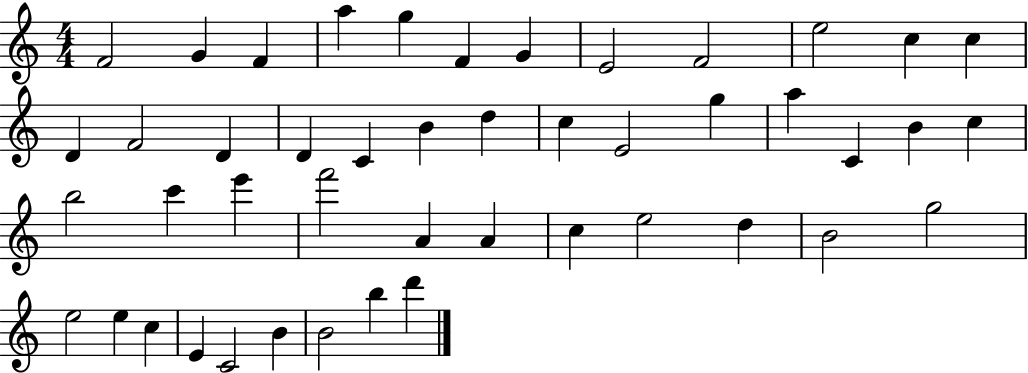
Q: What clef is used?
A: treble